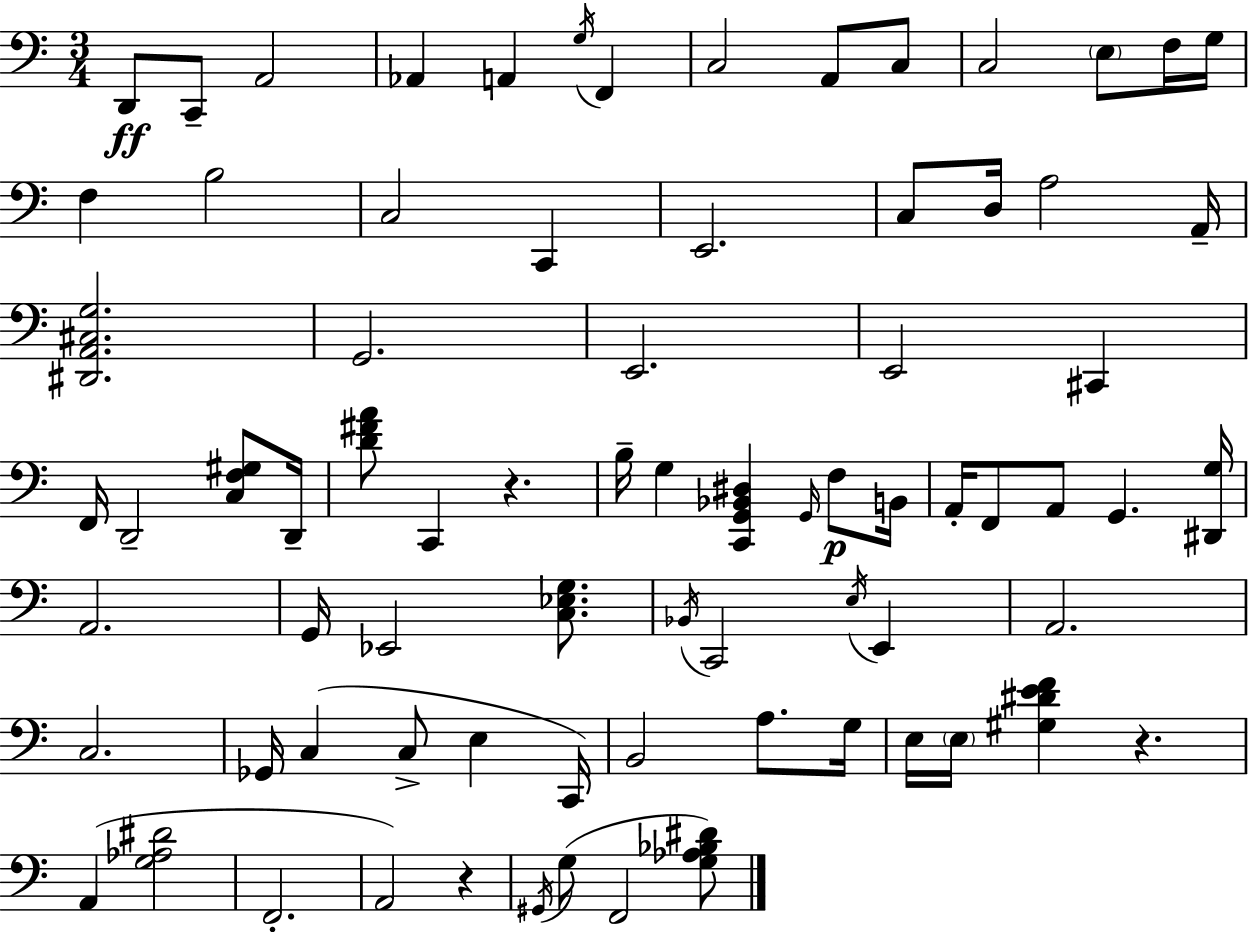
X:1
T:
M:3/4
L:1/8
K:Am clef=bass
!ff!D,, !tenuto!C,, A,,4 | _A,,2 =A,,2 {/G,/2} F,,2 | C,4 A,, C, | C,4 E, F,/2 G,/2 |
F,2 B,4 | C,4 C,,2 | E,,6 | C, D,/2 A,4 !tenuto!A,,/2 |
[^D,,A,,^C,G,]6 | G,,6 | E,,6 | E,,4 ^C,,2 |
F,,/2 !tenuto!D,,4 [C,F,^G,] !tenuto!D,,/2 | [D^FA] C,,2 z3 | !tenuto!B,/2 G,2 [C,,G,,_B,,^D,]2 {G,,/2} !p!F, =B,,/2 | .A,,/2 F,, A,, G,,3 [^D,,G,]/2 |
A,,6 | G,,/2 _E,,4 [C,_E,G,]3/2 | {/_B,,/2} C,,4 {/E,/2} E,,2 | A,,6 |
C,6 | _G,,/2 (C,2 !accent!C, E,2 C,,/2) | B,,4 A,3/2 G,/2 | E,/2 E,/2 [^G,^DEF]2 z3 |
(A,,2 [G,_A,^D]4 | .F,,6 | A,,4) z2 | {/^G,,/2} (=G, F,,4 [=G,_A,_B,^D]) |]